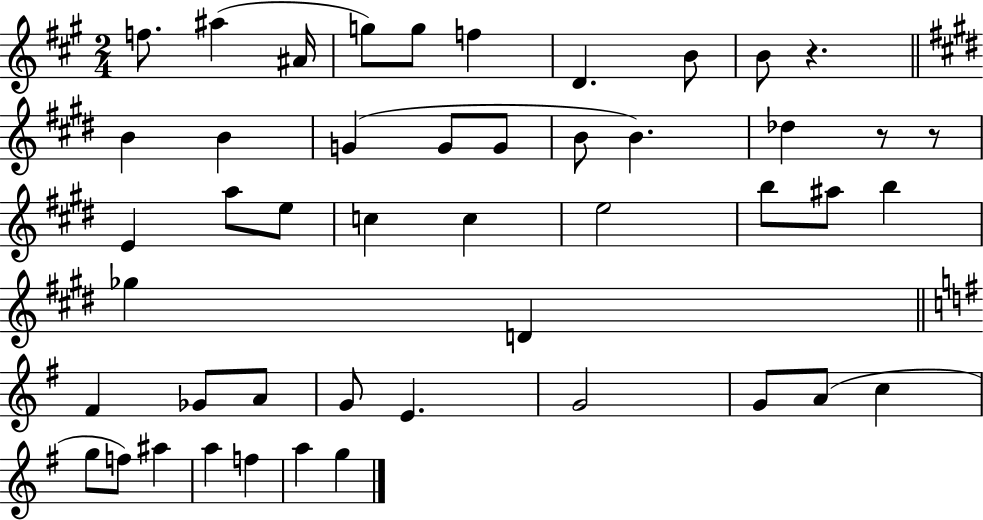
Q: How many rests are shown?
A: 3